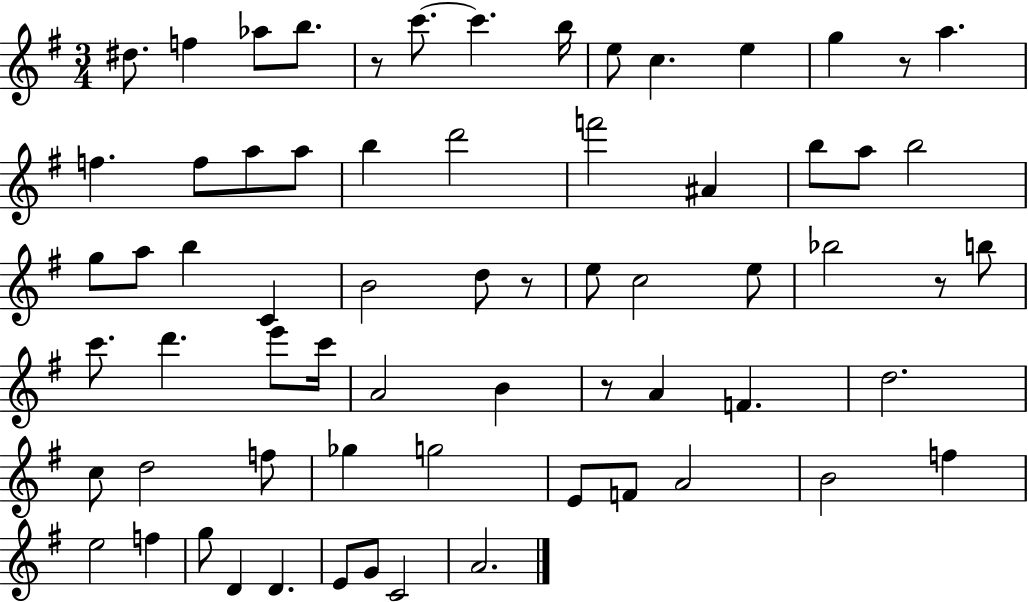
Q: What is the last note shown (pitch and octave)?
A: A4